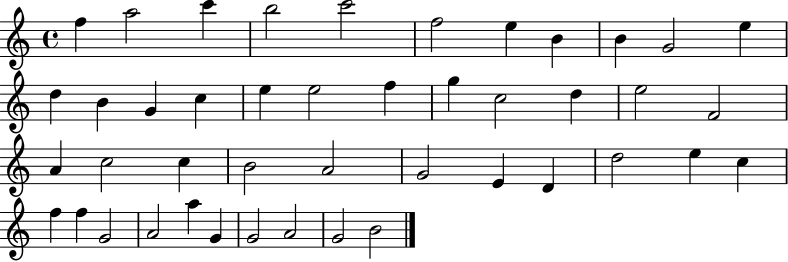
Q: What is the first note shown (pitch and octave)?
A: F5